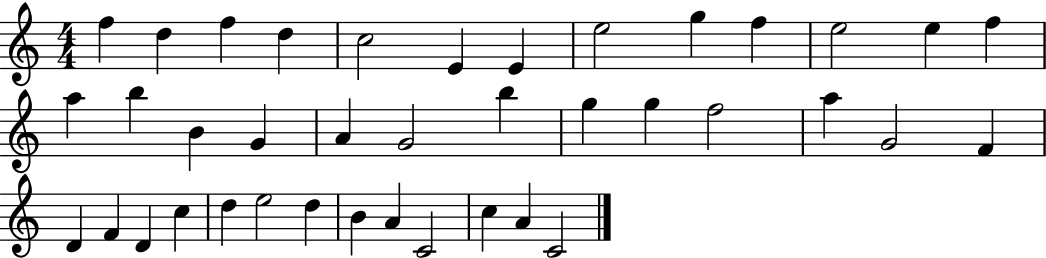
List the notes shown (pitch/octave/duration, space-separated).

F5/q D5/q F5/q D5/q C5/h E4/q E4/q E5/h G5/q F5/q E5/h E5/q F5/q A5/q B5/q B4/q G4/q A4/q G4/h B5/q G5/q G5/q F5/h A5/q G4/h F4/q D4/q F4/q D4/q C5/q D5/q E5/h D5/q B4/q A4/q C4/h C5/q A4/q C4/h